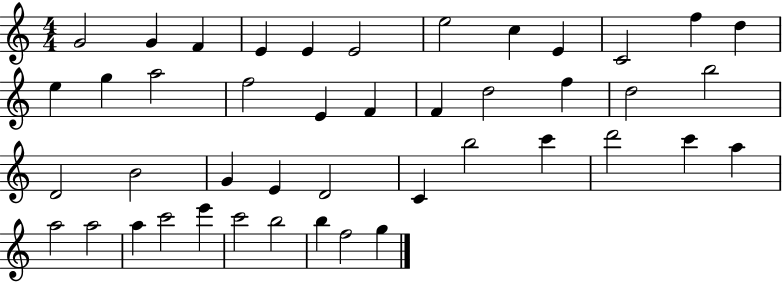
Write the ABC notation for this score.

X:1
T:
M:4/4
L:1/8
K:C
G4 G2 F2 | E2 E2 E4 | e4 c2 E2 | C4 f2 d2 |
e2 g2 a4 | f4 E2 F2 | F2 d4 f2 | d4 b4 |
D4 B4 | G2 E2 D4 | C2 b4 c'2 | d'4 c'2 a2 |
a4 a4 | a2 c'4 e'2 | c'4 b4 | b2 f4 g2 |]